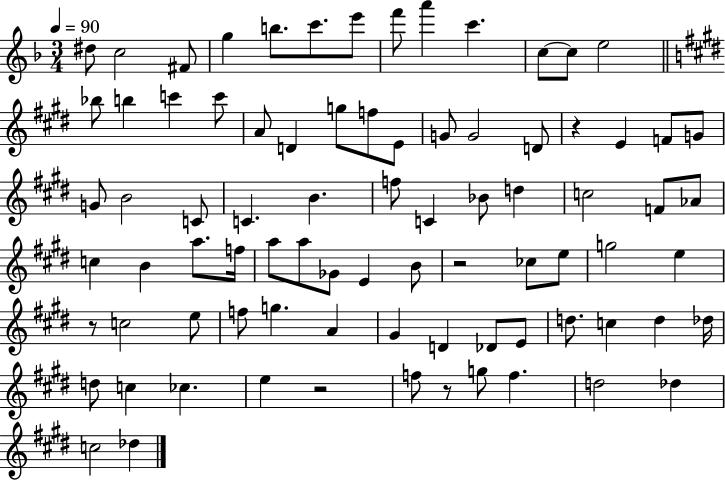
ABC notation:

X:1
T:
M:3/4
L:1/8
Q:1/4=90
K:F
^d c4 ^F | g2 =b3/2 c'3/2 e' | f' a'2 c'3 | c- c e4 ||
K:E
_b =b2 =c'2 =c' | A =D2 =g =f E | =G =G4 =D | z2 E2 =F =G |
=G B4 =C | =C3 B3 | =f =C2 _B =d2 | =c4 =F _A |
=c2 B2 a3/2 =f/2 | a a _G E2 B | z4 _c e | =g4 e2 |
z =c4 e | =f =g3 A2 | G2 =D2 _D E | =d3/2 =c2 =d2 _d/2 |
=d =c2 _c3 | e2 z4 | =f z =g =f3 | =d4 _d2 |
=c4 _d2 |]